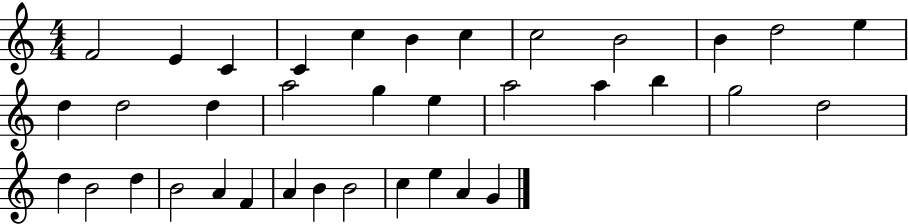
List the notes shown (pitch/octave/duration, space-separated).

F4/h E4/q C4/q C4/q C5/q B4/q C5/q C5/h B4/h B4/q D5/h E5/q D5/q D5/h D5/q A5/h G5/q E5/q A5/h A5/q B5/q G5/h D5/h D5/q B4/h D5/q B4/h A4/q F4/q A4/q B4/q B4/h C5/q E5/q A4/q G4/q